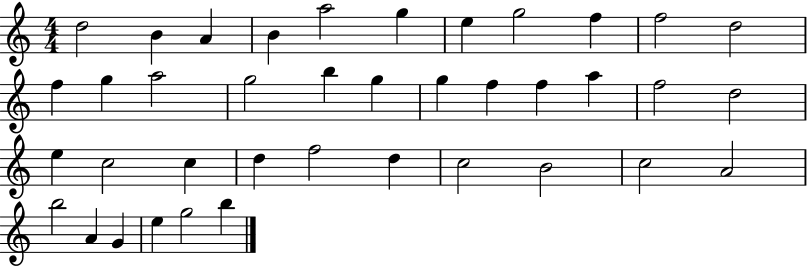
X:1
T:
M:4/4
L:1/8
K:C
d4 B2 A2 | B2 a4 g2 | e2 g4 f2 | f4 d4 |
f2 g2 a4 | g4 b2 g2 | g2 f2 f2 a2 | f4 d4 |
e2 c4 c2 | d2 f4 d2 | c4 B4 | c4 A4 |
b4 A2 G2 | e2 g4 b2 |]